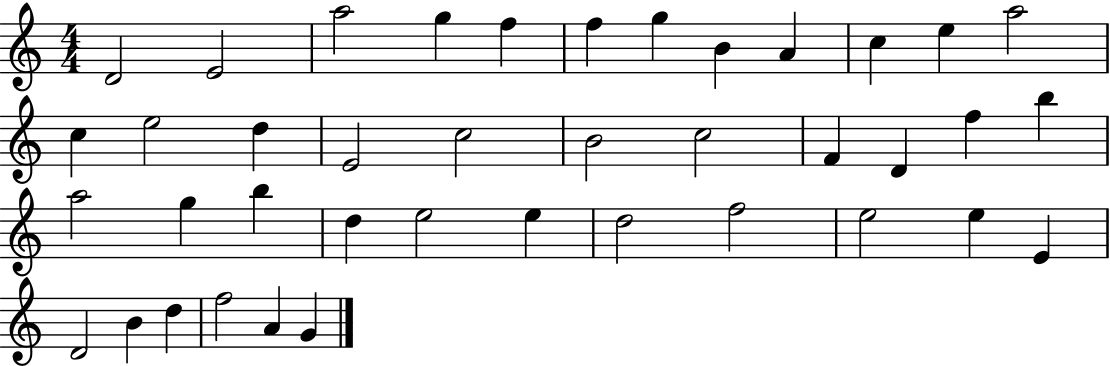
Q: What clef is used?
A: treble